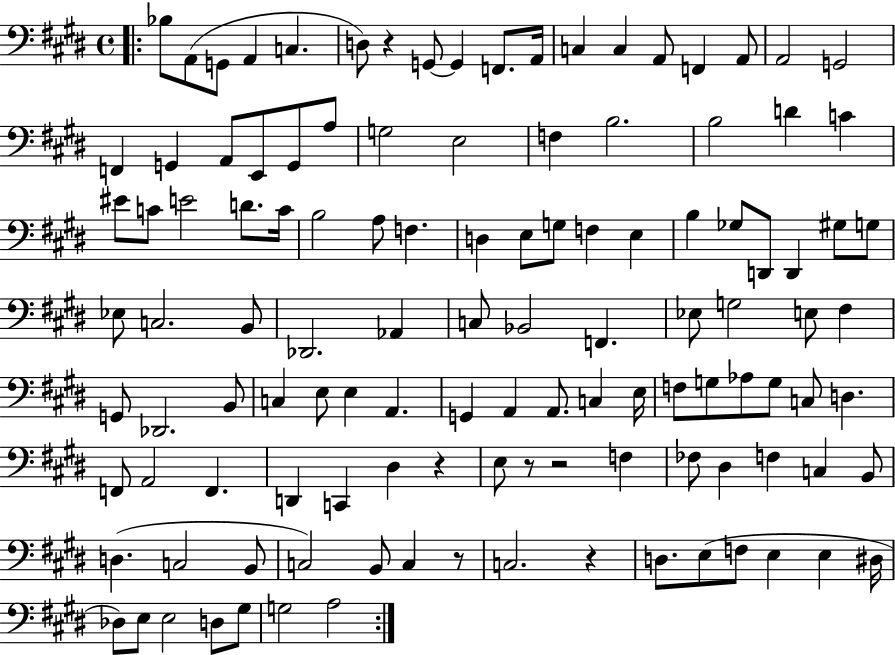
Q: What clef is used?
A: bass